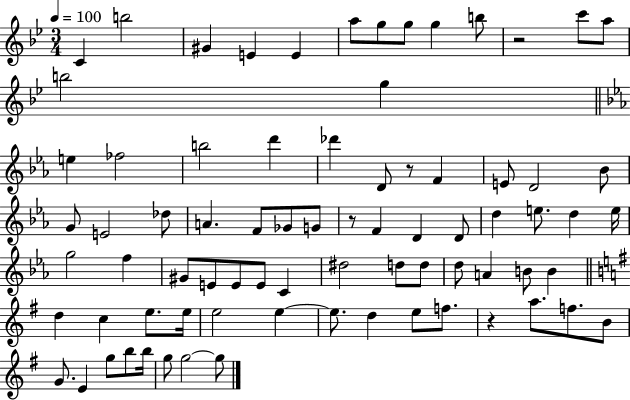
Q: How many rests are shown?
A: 4